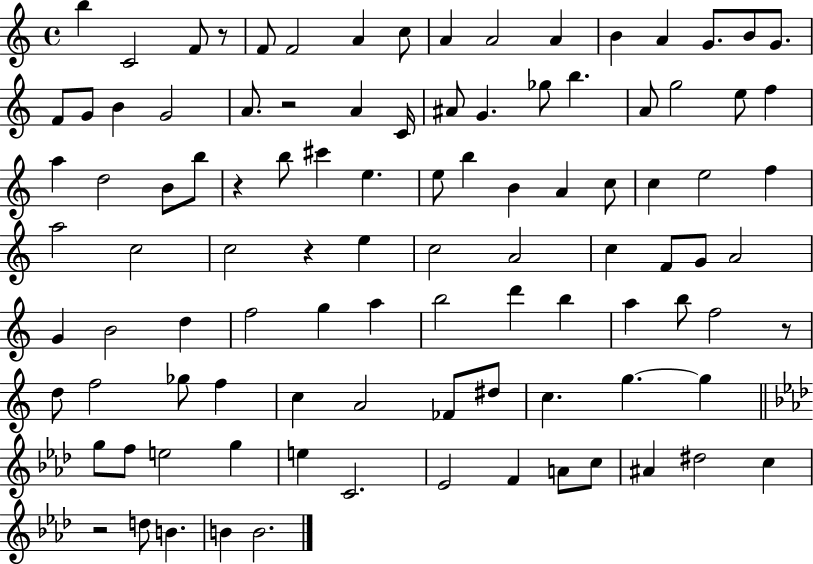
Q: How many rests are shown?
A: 6